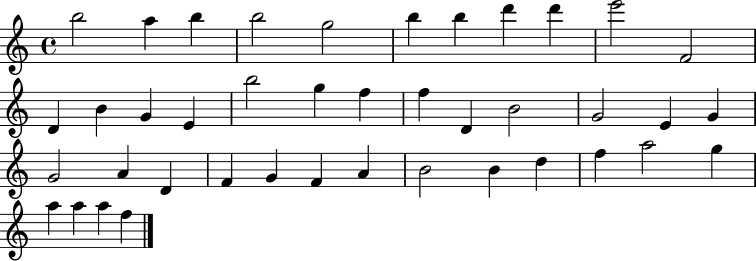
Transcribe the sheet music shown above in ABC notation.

X:1
T:
M:C
L:1/8
K:C
b4 a2 b2 | b4 g4 | b2 b2 d'2 d'2 | e'4 F4 |
D2 B2 G2 E2 | b4 g2 f2 | f2 D2 B4 | G4 E2 G2 |
G4 A2 D2 | F2 G2 F2 A2 | B4 B2 d2 | f2 a4 g2 |
a2 a2 a2 f2 |]